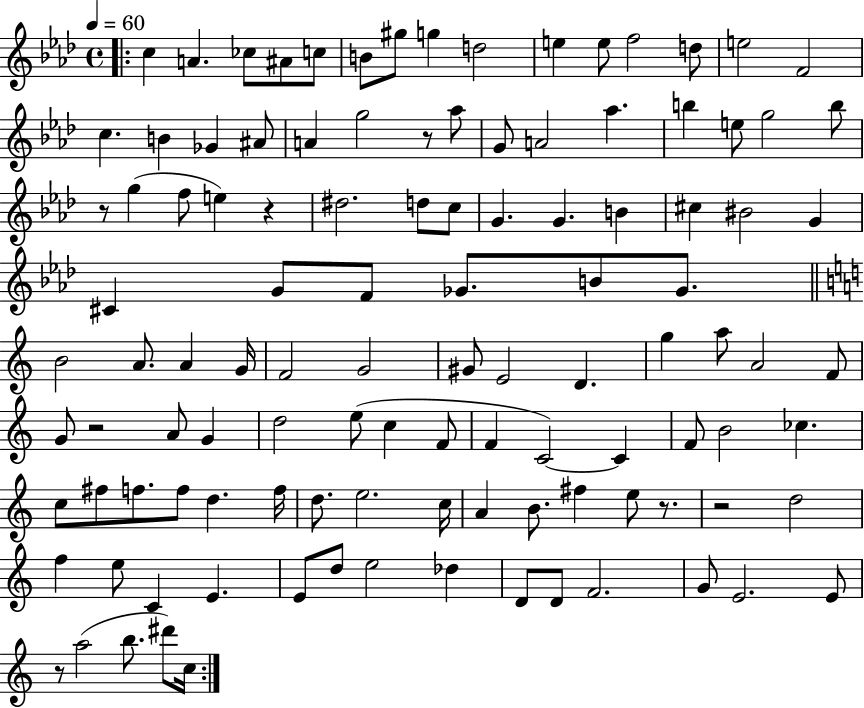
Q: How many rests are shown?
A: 7